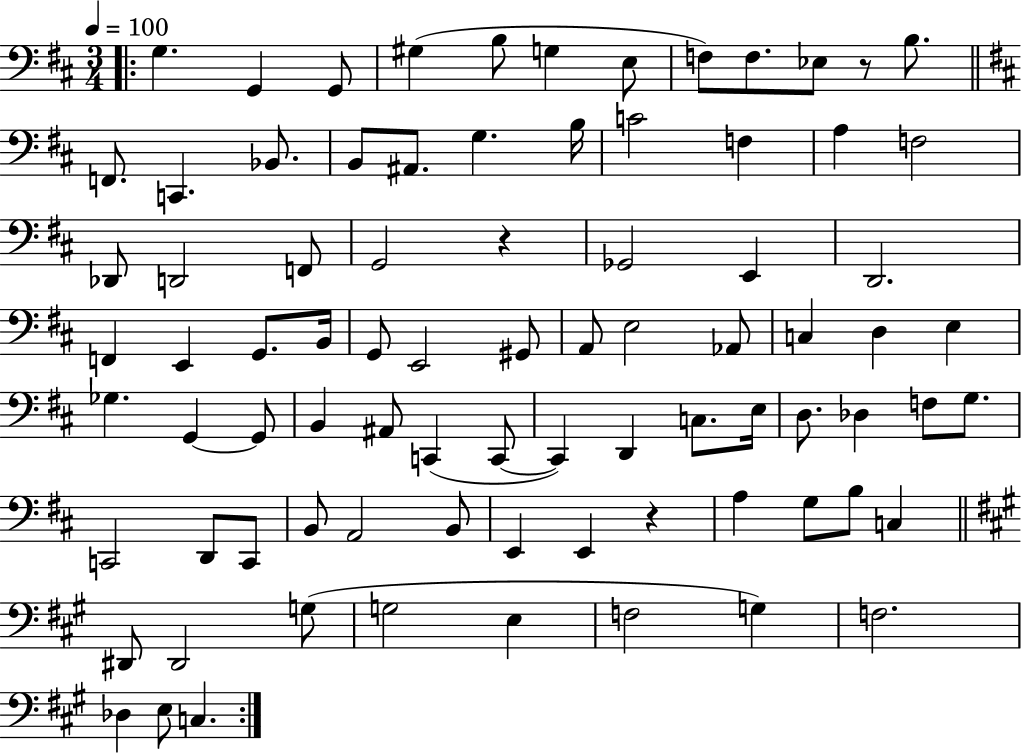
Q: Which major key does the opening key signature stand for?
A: D major